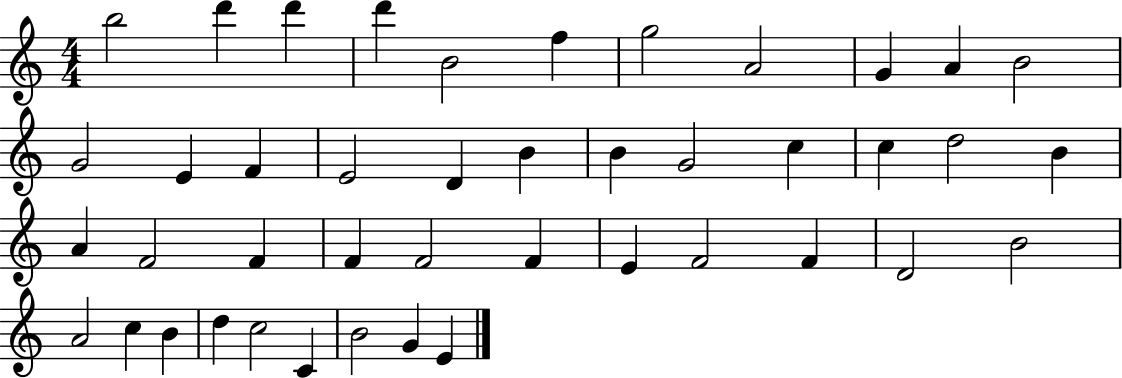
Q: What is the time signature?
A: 4/4